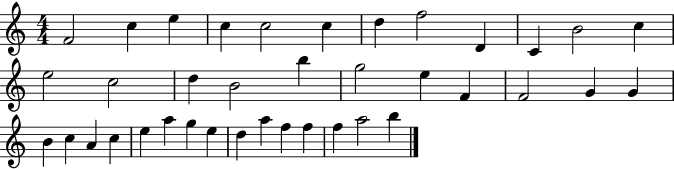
F4/h C5/q E5/q C5/q C5/h C5/q D5/q F5/h D4/q C4/q B4/h C5/q E5/h C5/h D5/q B4/h B5/q G5/h E5/q F4/q F4/h G4/q G4/q B4/q C5/q A4/q C5/q E5/q A5/q G5/q E5/q D5/q A5/q F5/q F5/q F5/q A5/h B5/q